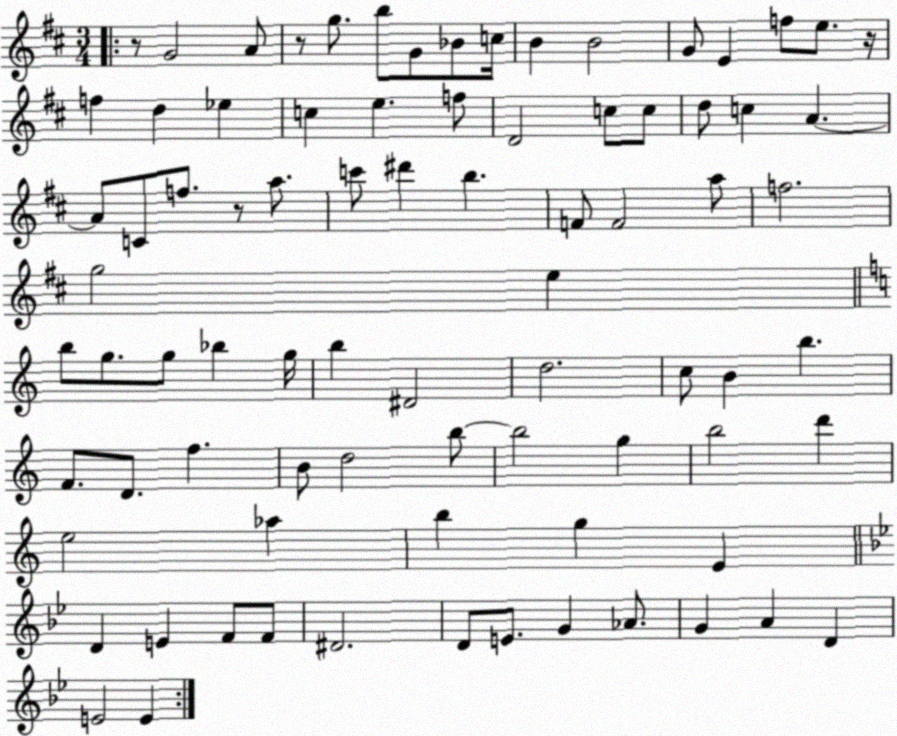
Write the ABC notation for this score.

X:1
T:
M:3/4
L:1/8
K:D
|: z G4 A | z g3/2 b G _B =c/2 | B2 B4 | G E2 =f e3/2 z/2 |
=f2 d2 _e2 | =c2 e3 =f | D4 =c =c | d =c2 A3- |
A =C =f3/2 z a3/2 | =c' ^d'2 b3 | =F =F4 a | =f6 |
g4 e2 ||
K:C
b g3/2 g _b2 g/2 | b2 ^D4 | d6 | c B2 b3 |
F3/2 D3/2 f3 | B d4 b- | b4 g2 | b4 d'2 |
e4 _a2 | b2 g2 E2 ||
K:Bb
D2 =E2 F F | ^D6 | D =E3/2 G2 _A3/2 | G2 A2 D2 |
=E4 =E2 :|